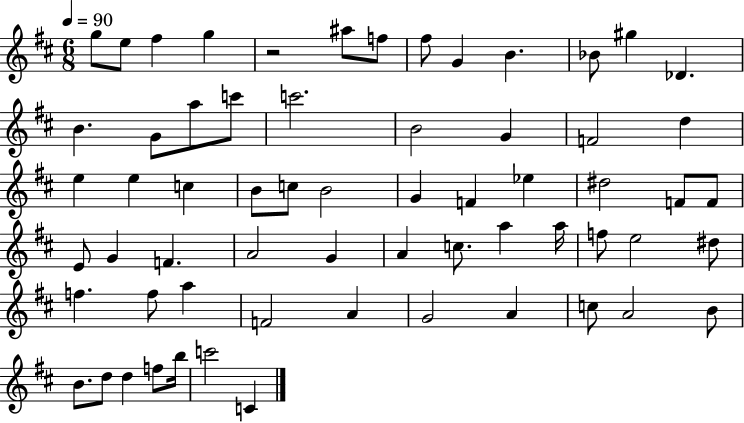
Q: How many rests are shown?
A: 1